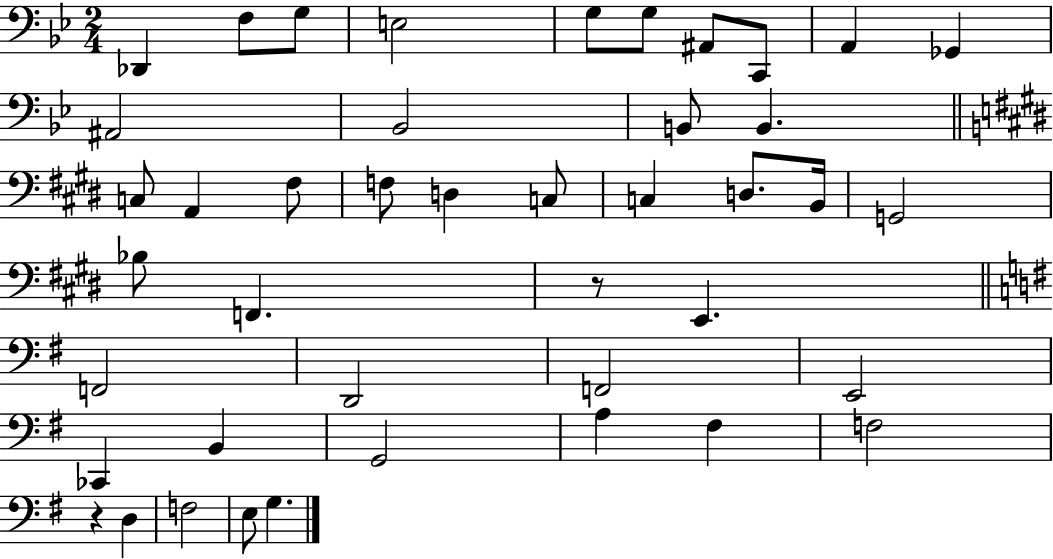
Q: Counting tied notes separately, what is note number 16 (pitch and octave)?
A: A2